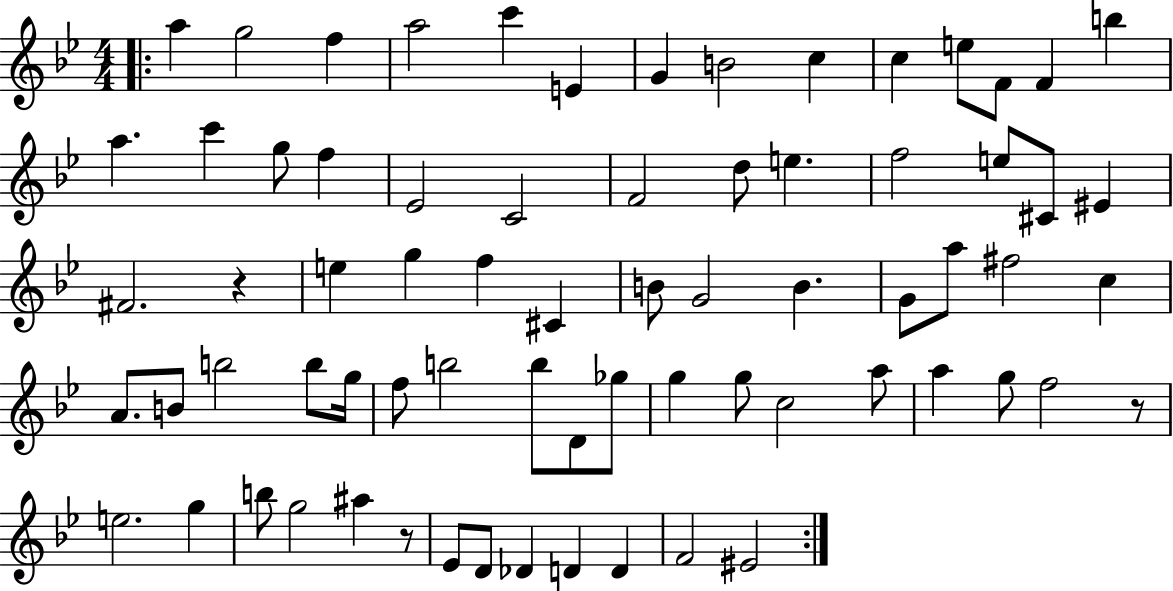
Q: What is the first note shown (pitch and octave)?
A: A5